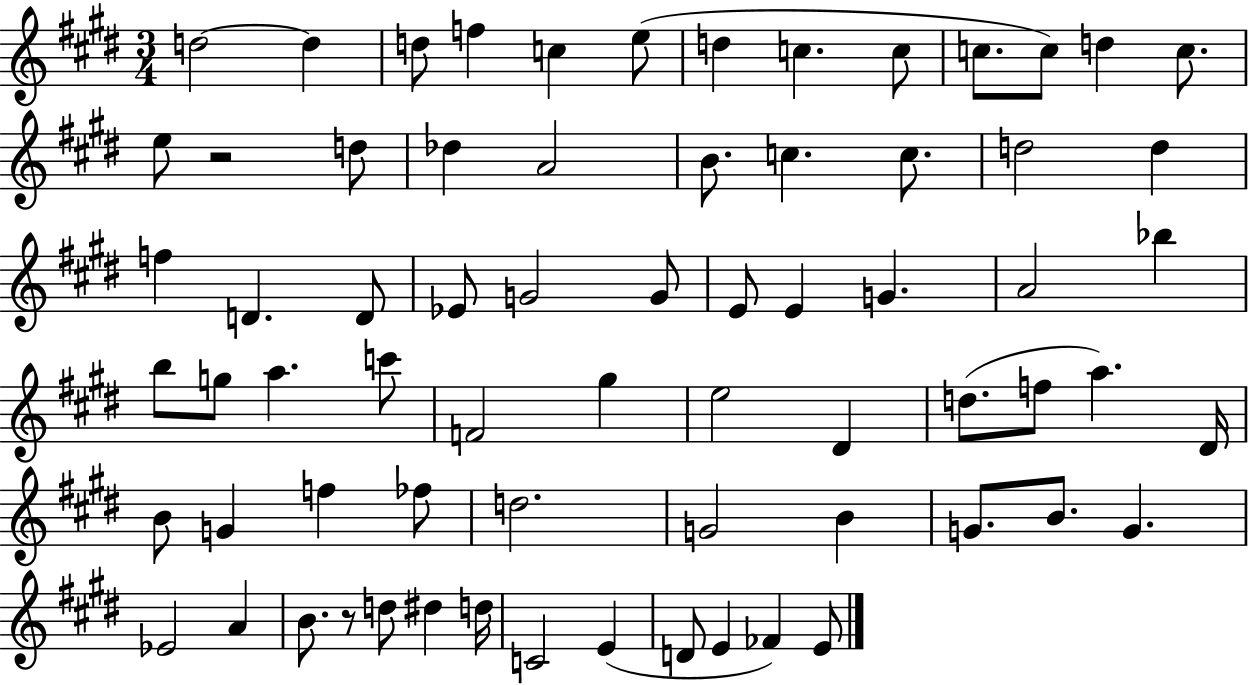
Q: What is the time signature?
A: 3/4